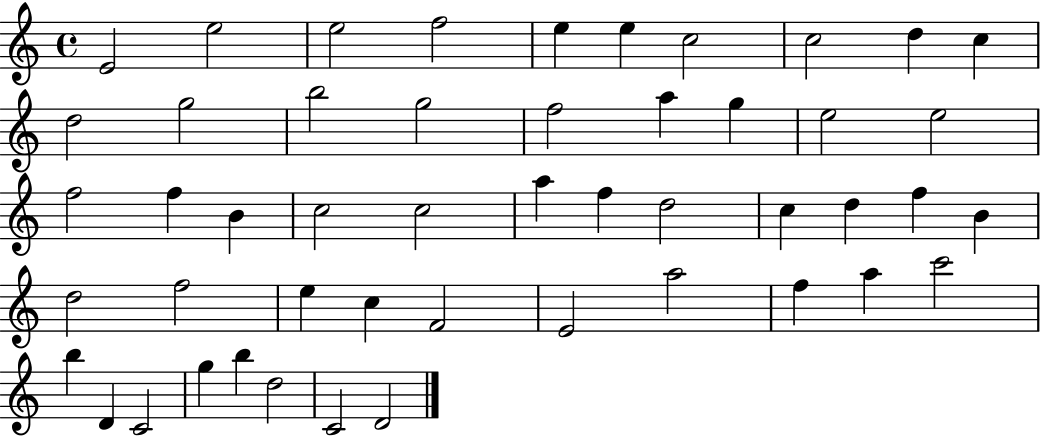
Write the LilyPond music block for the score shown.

{
  \clef treble
  \time 4/4
  \defaultTimeSignature
  \key c \major
  e'2 e''2 | e''2 f''2 | e''4 e''4 c''2 | c''2 d''4 c''4 | \break d''2 g''2 | b''2 g''2 | f''2 a''4 g''4 | e''2 e''2 | \break f''2 f''4 b'4 | c''2 c''2 | a''4 f''4 d''2 | c''4 d''4 f''4 b'4 | \break d''2 f''2 | e''4 c''4 f'2 | e'2 a''2 | f''4 a''4 c'''2 | \break b''4 d'4 c'2 | g''4 b''4 d''2 | c'2 d'2 | \bar "|."
}